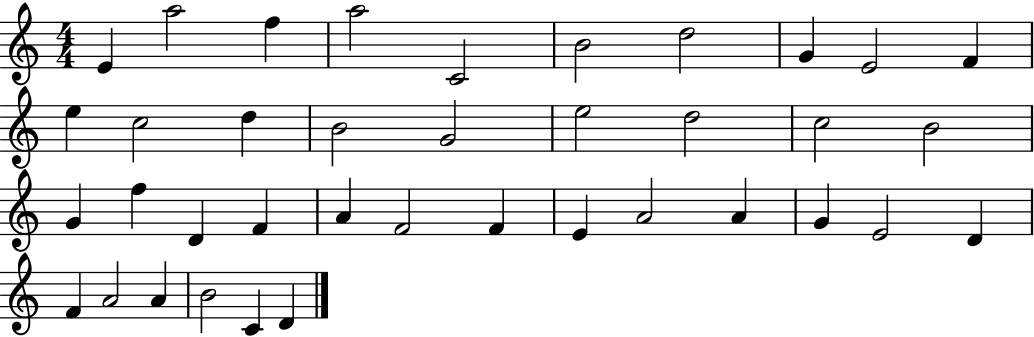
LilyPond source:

{
  \clef treble
  \numericTimeSignature
  \time 4/4
  \key c \major
  e'4 a''2 f''4 | a''2 c'2 | b'2 d''2 | g'4 e'2 f'4 | \break e''4 c''2 d''4 | b'2 g'2 | e''2 d''2 | c''2 b'2 | \break g'4 f''4 d'4 f'4 | a'4 f'2 f'4 | e'4 a'2 a'4 | g'4 e'2 d'4 | \break f'4 a'2 a'4 | b'2 c'4 d'4 | \bar "|."
}